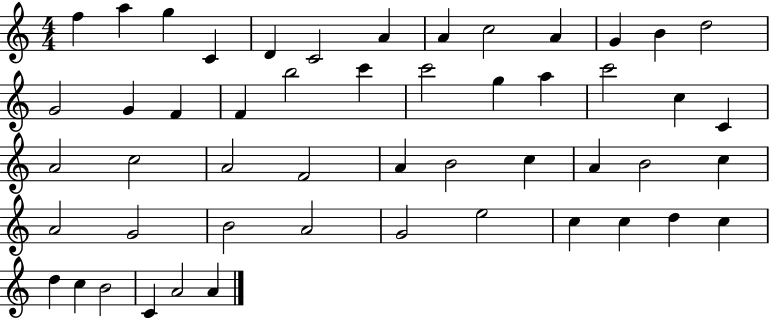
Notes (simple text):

F5/q A5/q G5/q C4/q D4/q C4/h A4/q A4/q C5/h A4/q G4/q B4/q D5/h G4/h G4/q F4/q F4/q B5/h C6/q C6/h G5/q A5/q C6/h C5/q C4/q A4/h C5/h A4/h F4/h A4/q B4/h C5/q A4/q B4/h C5/q A4/h G4/h B4/h A4/h G4/h E5/h C5/q C5/q D5/q C5/q D5/q C5/q B4/h C4/q A4/h A4/q